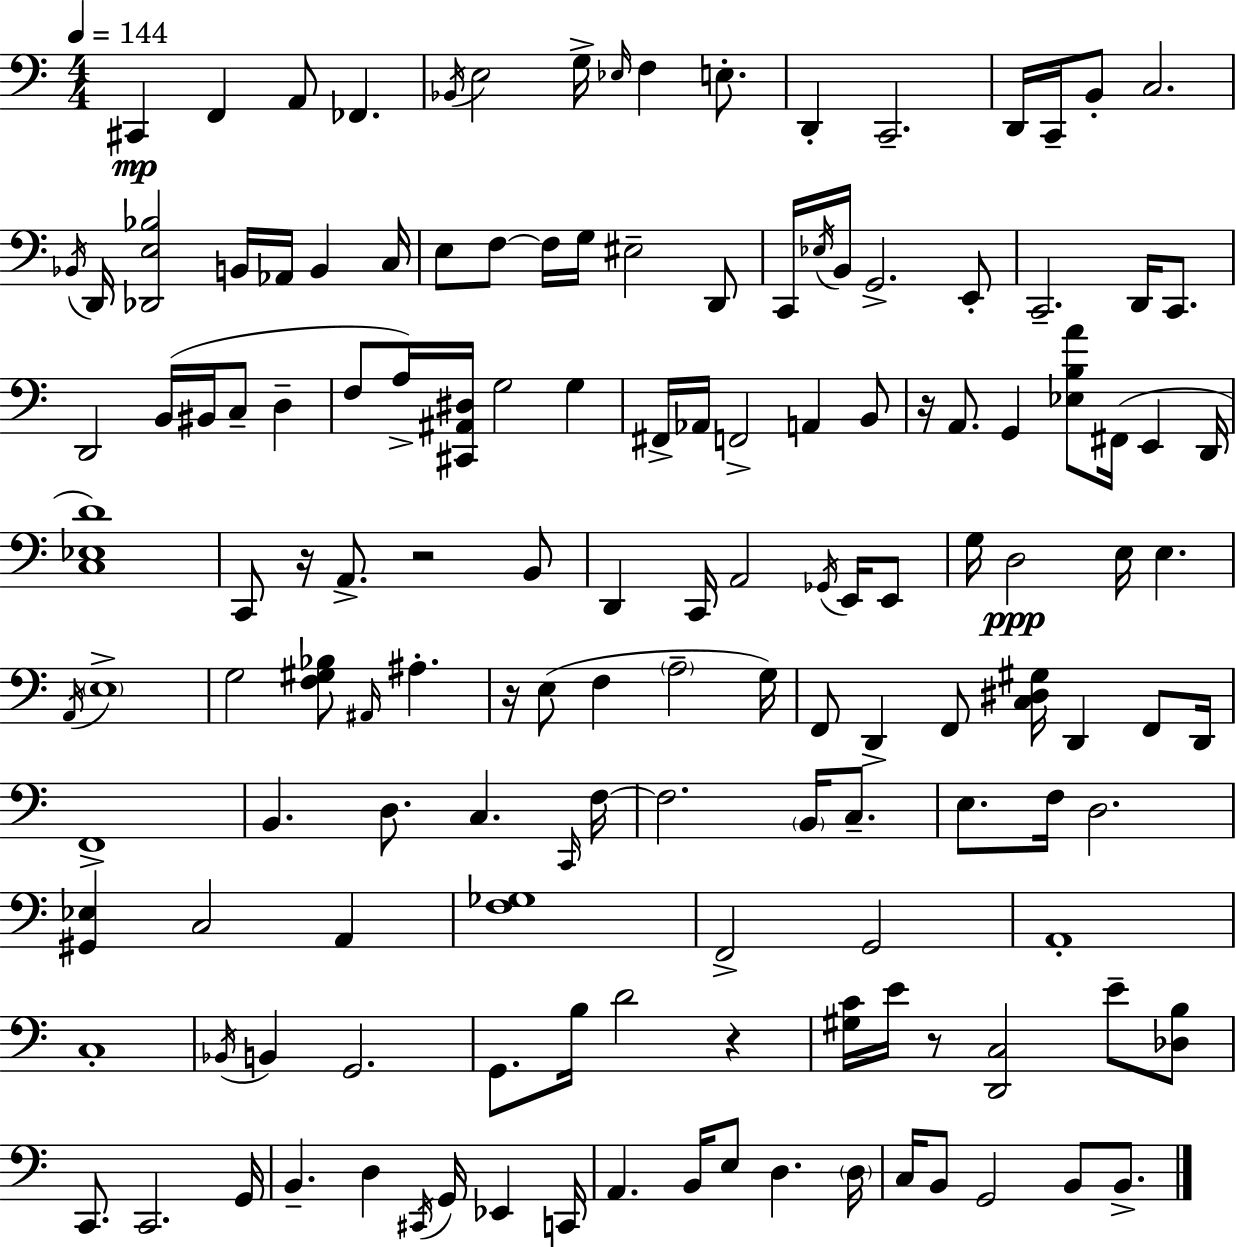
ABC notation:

X:1
T:
M:4/4
L:1/8
Q:1/4=144
K:C clef=bass
!mp!^C,,2 F,,2 A,, _F,,3 | {/_B,,/2} E,4 !accent!G,/2 {_E,/2} F,2 .=E,3/2 | .D,,2 !tenuto!C,,6 | D,,/2 !tenuto!C,,/2 .B,, C,6 |
{/_B,,/2} D,,/2 [_D,,E,_B,]4 =B,,/2 _A,,/2 =B,,2 C,/2 | E, F,- F,/2 G,/2 !tenuto!^E,4 D,, | C,,/2 {/_E,/2} B,,/2 !accent!G,,6 .=E,, | !tenuto!C,,6 D,,/2 C,,3/2 |
D,,4 (B,,/2 ^B,,/2 !tenuto!C, !tenuto!D,2 | F, !accent!A,/2) [^C,,^A,,^D,]/2 G,4 G,2 | !accent!^F,,/2 _A,,/2 !accent!=F,,4 =A,,2 B,, | z/2 A,,3/2 G,,2 [_E,B,A] (^F,,/2 =E,,2 D,,/2 |
[C,_E,D]8) | C,, z/2 !accent!A,,3/2 z4 B,, | D,,2 C,,/2 A,,4 {/_G,,/2} E,,/2 E,, | G,/2 !ppp!D,4 E,/2 E,3 |
{/A,,/2} !accent!E,8 | G,4 [F,^G,_B,] {^A,,/2} .^A,3 | z/2 (E, F,2 !tenuto!A,4 G,/2) | F,, !accent!D,,2 F,, [C,^D,^G,]/2 =D,,2 F,, =D,,/2 |
!accent!F,,8 | B,,3 D,3/2 C,3 {C,,/2} F,/2- | F,6 B,,/2 !tenuto!C,3/2 | E,3/2 F,/2 D,6 |
[^G,,_E,]2 C,4 A,,2 | [F,_G,]8 | !accent!F,,4 G,,4 | .A,,8 |
.C,8 | {/_B,,/2} =B,,2 G,,6 | G,,3/2 B,/2 D4 z2 | [^G,C]/2 E/2 z [D,,C,]4 !tenuto!E [_D,B,] |
C,,3/2 C,,6 G,,/2 | !tenuto!B,,3 D,2 {/^C,,/2} G,,/2 _E,,2 =C,,/2 | A,,3 B,,/2 E, D,3 D,/2 | C,/2 B,, G,,4 B,, !accent!B,,3/2 |]